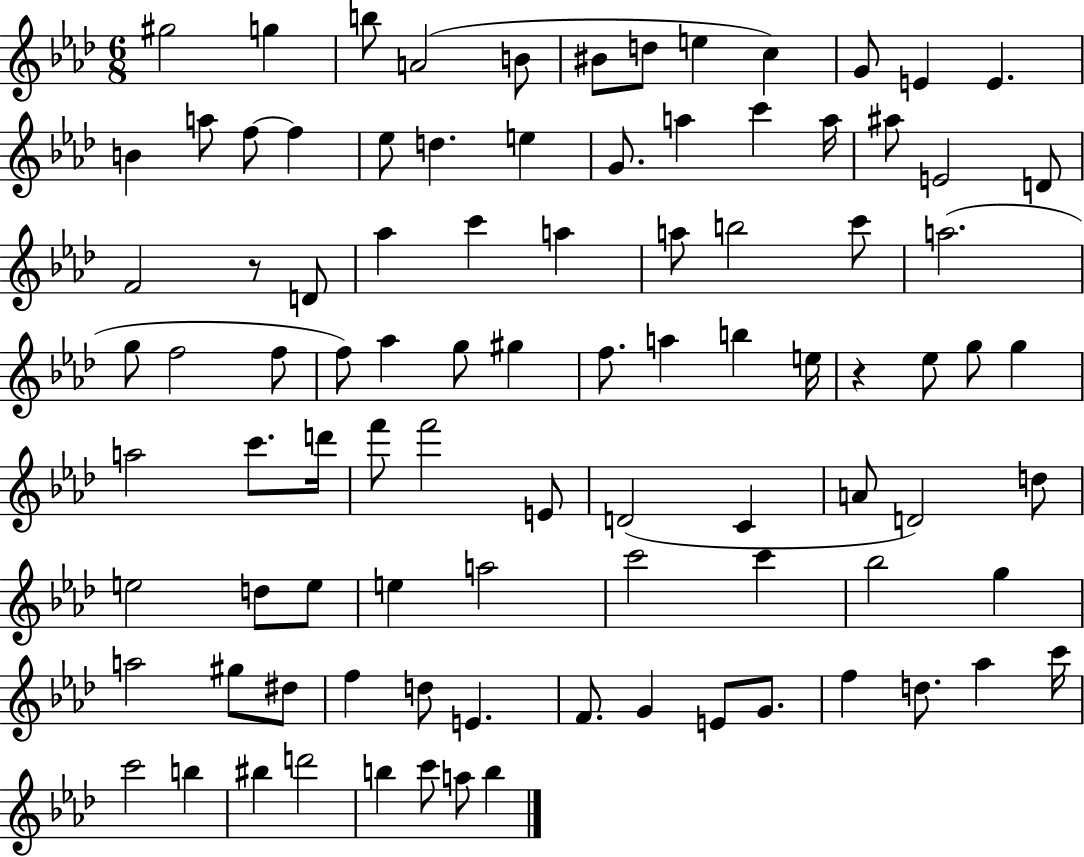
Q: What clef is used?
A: treble